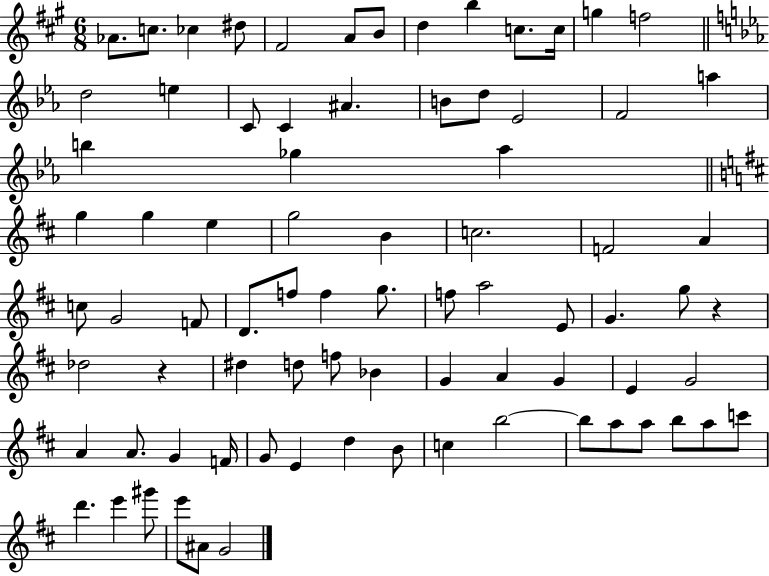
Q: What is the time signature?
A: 6/8